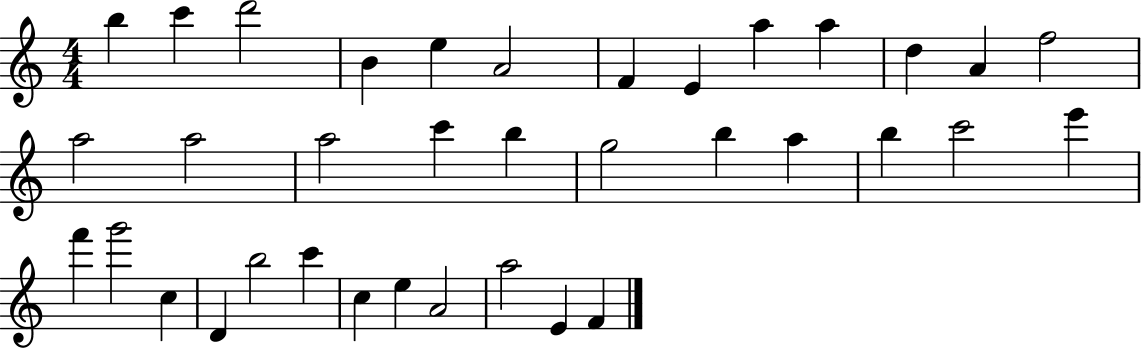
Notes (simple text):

B5/q C6/q D6/h B4/q E5/q A4/h F4/q E4/q A5/q A5/q D5/q A4/q F5/h A5/h A5/h A5/h C6/q B5/q G5/h B5/q A5/q B5/q C6/h E6/q F6/q G6/h C5/q D4/q B5/h C6/q C5/q E5/q A4/h A5/h E4/q F4/q